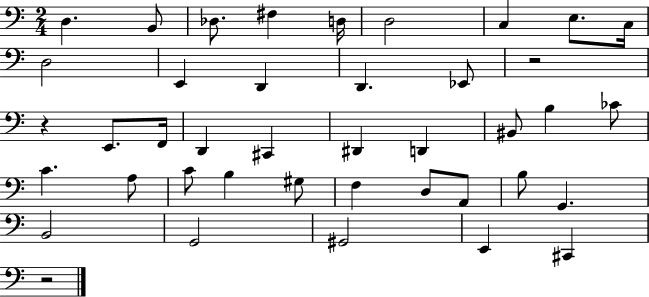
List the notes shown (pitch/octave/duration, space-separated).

D3/q. B2/e Db3/e. F#3/q D3/s D3/h C3/q E3/e. C3/s D3/h E2/q D2/q D2/q. Eb2/e R/h R/q E2/e. F2/s D2/q C#2/q D#2/q D2/q B#2/e B3/q Cb4/e C4/q. A3/e C4/e B3/q G#3/e F3/q D3/e A2/e B3/e G2/q. B2/h G2/h G#2/h E2/q C#2/q R/h